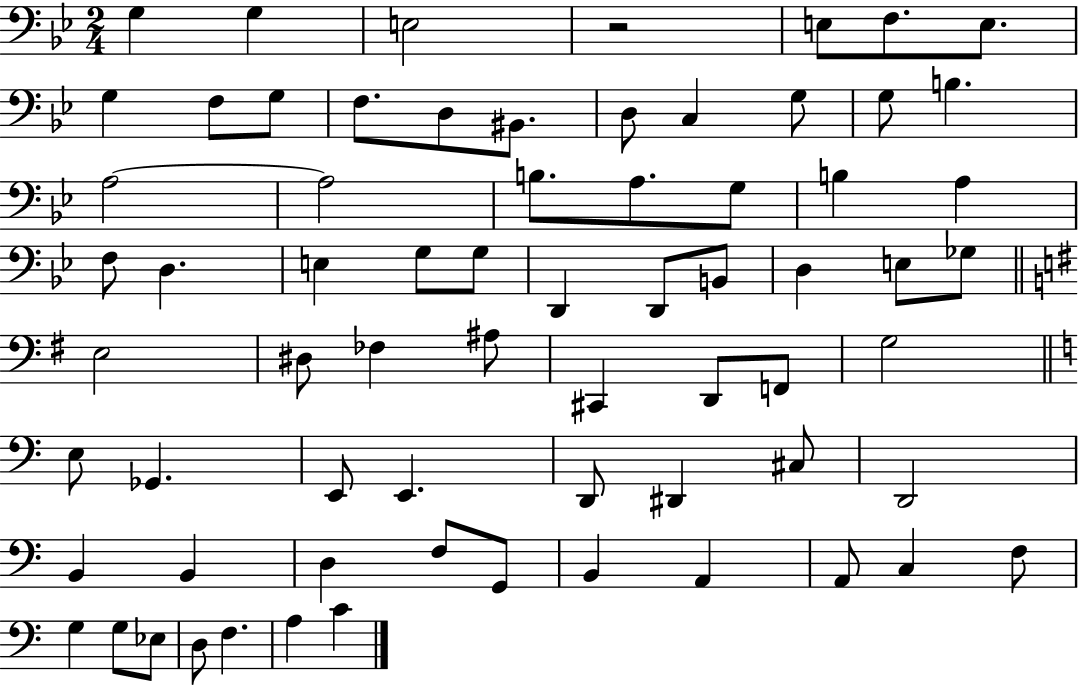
G3/q G3/q E3/h R/h E3/e F3/e. E3/e. G3/q F3/e G3/e F3/e. D3/e B#2/e. D3/e C3/q G3/e G3/e B3/q. A3/h A3/h B3/e. A3/e. G3/e B3/q A3/q F3/e D3/q. E3/q G3/e G3/e D2/q D2/e B2/e D3/q E3/e Gb3/e E3/h D#3/e Fb3/q A#3/e C#2/q D2/e F2/e G3/h E3/e Gb2/q. E2/e E2/q. D2/e D#2/q C#3/e D2/h B2/q B2/q D3/q F3/e G2/e B2/q A2/q A2/e C3/q F3/e G3/q G3/e Eb3/e D3/e F3/q. A3/q C4/q